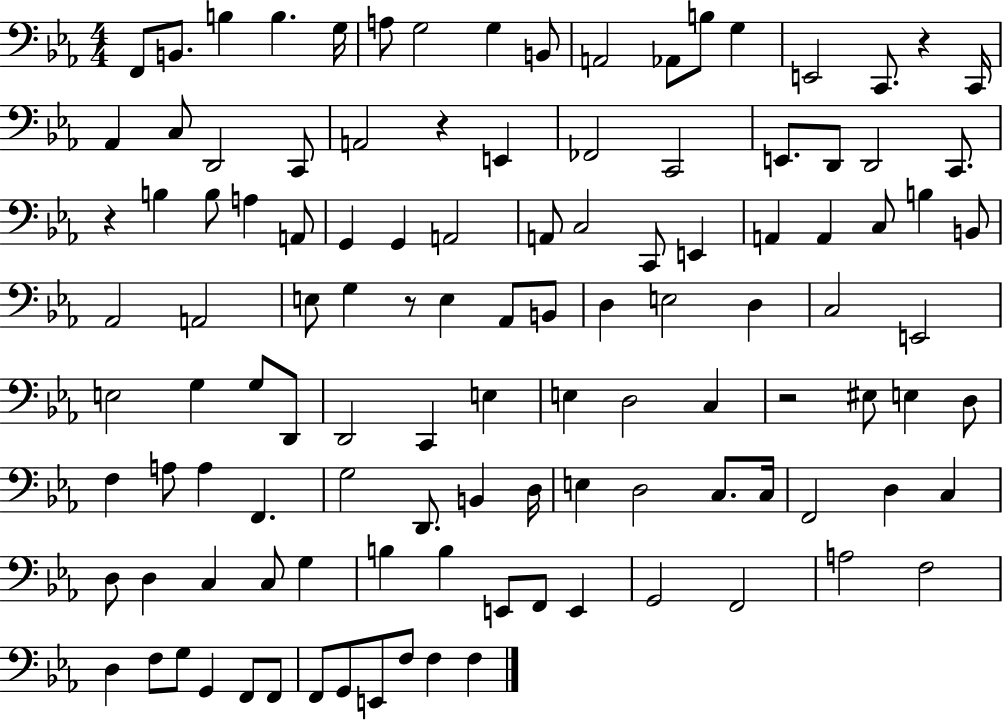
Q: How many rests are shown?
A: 5